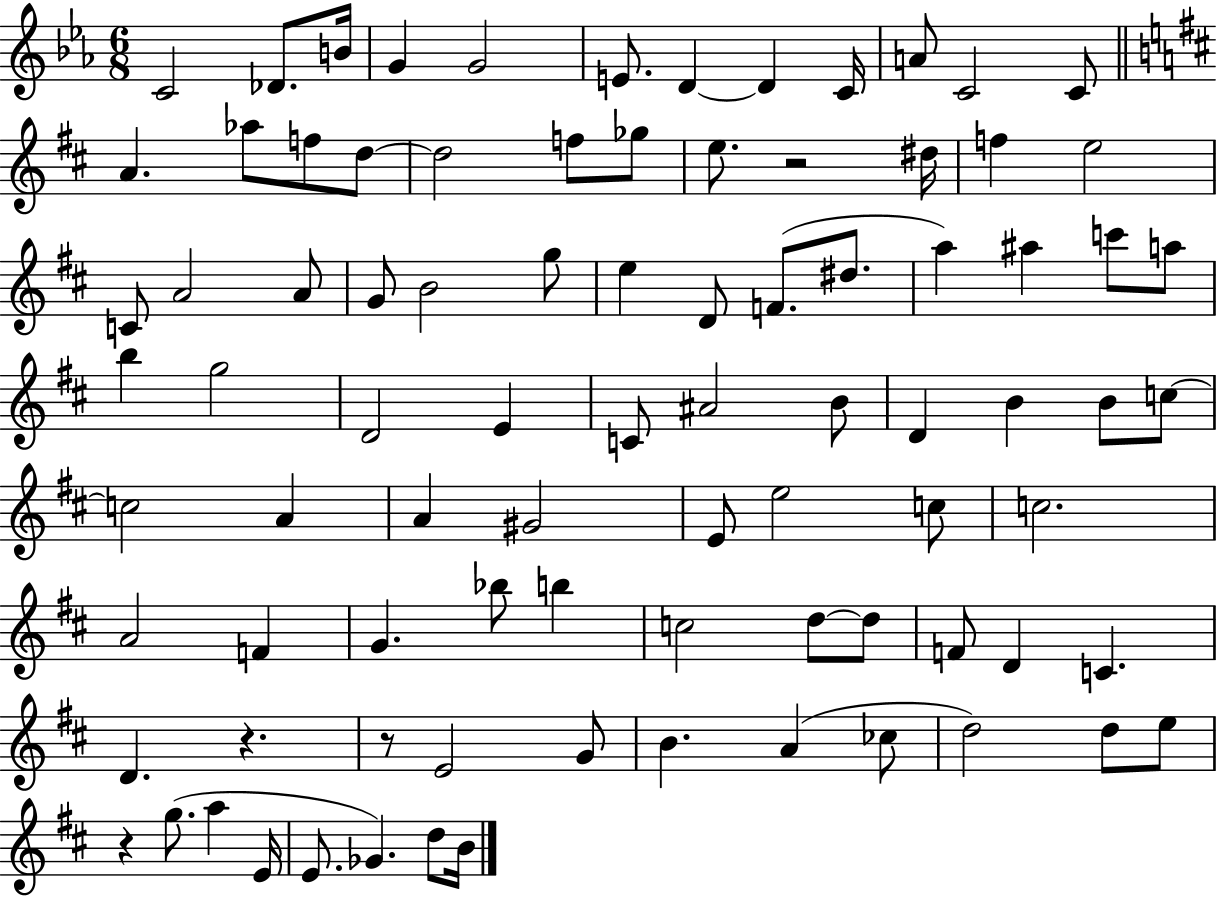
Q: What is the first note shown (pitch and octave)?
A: C4